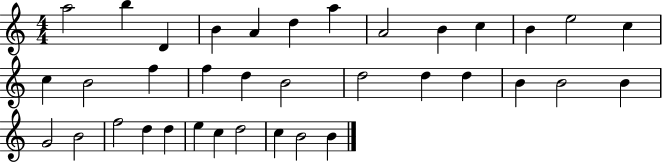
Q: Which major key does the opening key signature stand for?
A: C major